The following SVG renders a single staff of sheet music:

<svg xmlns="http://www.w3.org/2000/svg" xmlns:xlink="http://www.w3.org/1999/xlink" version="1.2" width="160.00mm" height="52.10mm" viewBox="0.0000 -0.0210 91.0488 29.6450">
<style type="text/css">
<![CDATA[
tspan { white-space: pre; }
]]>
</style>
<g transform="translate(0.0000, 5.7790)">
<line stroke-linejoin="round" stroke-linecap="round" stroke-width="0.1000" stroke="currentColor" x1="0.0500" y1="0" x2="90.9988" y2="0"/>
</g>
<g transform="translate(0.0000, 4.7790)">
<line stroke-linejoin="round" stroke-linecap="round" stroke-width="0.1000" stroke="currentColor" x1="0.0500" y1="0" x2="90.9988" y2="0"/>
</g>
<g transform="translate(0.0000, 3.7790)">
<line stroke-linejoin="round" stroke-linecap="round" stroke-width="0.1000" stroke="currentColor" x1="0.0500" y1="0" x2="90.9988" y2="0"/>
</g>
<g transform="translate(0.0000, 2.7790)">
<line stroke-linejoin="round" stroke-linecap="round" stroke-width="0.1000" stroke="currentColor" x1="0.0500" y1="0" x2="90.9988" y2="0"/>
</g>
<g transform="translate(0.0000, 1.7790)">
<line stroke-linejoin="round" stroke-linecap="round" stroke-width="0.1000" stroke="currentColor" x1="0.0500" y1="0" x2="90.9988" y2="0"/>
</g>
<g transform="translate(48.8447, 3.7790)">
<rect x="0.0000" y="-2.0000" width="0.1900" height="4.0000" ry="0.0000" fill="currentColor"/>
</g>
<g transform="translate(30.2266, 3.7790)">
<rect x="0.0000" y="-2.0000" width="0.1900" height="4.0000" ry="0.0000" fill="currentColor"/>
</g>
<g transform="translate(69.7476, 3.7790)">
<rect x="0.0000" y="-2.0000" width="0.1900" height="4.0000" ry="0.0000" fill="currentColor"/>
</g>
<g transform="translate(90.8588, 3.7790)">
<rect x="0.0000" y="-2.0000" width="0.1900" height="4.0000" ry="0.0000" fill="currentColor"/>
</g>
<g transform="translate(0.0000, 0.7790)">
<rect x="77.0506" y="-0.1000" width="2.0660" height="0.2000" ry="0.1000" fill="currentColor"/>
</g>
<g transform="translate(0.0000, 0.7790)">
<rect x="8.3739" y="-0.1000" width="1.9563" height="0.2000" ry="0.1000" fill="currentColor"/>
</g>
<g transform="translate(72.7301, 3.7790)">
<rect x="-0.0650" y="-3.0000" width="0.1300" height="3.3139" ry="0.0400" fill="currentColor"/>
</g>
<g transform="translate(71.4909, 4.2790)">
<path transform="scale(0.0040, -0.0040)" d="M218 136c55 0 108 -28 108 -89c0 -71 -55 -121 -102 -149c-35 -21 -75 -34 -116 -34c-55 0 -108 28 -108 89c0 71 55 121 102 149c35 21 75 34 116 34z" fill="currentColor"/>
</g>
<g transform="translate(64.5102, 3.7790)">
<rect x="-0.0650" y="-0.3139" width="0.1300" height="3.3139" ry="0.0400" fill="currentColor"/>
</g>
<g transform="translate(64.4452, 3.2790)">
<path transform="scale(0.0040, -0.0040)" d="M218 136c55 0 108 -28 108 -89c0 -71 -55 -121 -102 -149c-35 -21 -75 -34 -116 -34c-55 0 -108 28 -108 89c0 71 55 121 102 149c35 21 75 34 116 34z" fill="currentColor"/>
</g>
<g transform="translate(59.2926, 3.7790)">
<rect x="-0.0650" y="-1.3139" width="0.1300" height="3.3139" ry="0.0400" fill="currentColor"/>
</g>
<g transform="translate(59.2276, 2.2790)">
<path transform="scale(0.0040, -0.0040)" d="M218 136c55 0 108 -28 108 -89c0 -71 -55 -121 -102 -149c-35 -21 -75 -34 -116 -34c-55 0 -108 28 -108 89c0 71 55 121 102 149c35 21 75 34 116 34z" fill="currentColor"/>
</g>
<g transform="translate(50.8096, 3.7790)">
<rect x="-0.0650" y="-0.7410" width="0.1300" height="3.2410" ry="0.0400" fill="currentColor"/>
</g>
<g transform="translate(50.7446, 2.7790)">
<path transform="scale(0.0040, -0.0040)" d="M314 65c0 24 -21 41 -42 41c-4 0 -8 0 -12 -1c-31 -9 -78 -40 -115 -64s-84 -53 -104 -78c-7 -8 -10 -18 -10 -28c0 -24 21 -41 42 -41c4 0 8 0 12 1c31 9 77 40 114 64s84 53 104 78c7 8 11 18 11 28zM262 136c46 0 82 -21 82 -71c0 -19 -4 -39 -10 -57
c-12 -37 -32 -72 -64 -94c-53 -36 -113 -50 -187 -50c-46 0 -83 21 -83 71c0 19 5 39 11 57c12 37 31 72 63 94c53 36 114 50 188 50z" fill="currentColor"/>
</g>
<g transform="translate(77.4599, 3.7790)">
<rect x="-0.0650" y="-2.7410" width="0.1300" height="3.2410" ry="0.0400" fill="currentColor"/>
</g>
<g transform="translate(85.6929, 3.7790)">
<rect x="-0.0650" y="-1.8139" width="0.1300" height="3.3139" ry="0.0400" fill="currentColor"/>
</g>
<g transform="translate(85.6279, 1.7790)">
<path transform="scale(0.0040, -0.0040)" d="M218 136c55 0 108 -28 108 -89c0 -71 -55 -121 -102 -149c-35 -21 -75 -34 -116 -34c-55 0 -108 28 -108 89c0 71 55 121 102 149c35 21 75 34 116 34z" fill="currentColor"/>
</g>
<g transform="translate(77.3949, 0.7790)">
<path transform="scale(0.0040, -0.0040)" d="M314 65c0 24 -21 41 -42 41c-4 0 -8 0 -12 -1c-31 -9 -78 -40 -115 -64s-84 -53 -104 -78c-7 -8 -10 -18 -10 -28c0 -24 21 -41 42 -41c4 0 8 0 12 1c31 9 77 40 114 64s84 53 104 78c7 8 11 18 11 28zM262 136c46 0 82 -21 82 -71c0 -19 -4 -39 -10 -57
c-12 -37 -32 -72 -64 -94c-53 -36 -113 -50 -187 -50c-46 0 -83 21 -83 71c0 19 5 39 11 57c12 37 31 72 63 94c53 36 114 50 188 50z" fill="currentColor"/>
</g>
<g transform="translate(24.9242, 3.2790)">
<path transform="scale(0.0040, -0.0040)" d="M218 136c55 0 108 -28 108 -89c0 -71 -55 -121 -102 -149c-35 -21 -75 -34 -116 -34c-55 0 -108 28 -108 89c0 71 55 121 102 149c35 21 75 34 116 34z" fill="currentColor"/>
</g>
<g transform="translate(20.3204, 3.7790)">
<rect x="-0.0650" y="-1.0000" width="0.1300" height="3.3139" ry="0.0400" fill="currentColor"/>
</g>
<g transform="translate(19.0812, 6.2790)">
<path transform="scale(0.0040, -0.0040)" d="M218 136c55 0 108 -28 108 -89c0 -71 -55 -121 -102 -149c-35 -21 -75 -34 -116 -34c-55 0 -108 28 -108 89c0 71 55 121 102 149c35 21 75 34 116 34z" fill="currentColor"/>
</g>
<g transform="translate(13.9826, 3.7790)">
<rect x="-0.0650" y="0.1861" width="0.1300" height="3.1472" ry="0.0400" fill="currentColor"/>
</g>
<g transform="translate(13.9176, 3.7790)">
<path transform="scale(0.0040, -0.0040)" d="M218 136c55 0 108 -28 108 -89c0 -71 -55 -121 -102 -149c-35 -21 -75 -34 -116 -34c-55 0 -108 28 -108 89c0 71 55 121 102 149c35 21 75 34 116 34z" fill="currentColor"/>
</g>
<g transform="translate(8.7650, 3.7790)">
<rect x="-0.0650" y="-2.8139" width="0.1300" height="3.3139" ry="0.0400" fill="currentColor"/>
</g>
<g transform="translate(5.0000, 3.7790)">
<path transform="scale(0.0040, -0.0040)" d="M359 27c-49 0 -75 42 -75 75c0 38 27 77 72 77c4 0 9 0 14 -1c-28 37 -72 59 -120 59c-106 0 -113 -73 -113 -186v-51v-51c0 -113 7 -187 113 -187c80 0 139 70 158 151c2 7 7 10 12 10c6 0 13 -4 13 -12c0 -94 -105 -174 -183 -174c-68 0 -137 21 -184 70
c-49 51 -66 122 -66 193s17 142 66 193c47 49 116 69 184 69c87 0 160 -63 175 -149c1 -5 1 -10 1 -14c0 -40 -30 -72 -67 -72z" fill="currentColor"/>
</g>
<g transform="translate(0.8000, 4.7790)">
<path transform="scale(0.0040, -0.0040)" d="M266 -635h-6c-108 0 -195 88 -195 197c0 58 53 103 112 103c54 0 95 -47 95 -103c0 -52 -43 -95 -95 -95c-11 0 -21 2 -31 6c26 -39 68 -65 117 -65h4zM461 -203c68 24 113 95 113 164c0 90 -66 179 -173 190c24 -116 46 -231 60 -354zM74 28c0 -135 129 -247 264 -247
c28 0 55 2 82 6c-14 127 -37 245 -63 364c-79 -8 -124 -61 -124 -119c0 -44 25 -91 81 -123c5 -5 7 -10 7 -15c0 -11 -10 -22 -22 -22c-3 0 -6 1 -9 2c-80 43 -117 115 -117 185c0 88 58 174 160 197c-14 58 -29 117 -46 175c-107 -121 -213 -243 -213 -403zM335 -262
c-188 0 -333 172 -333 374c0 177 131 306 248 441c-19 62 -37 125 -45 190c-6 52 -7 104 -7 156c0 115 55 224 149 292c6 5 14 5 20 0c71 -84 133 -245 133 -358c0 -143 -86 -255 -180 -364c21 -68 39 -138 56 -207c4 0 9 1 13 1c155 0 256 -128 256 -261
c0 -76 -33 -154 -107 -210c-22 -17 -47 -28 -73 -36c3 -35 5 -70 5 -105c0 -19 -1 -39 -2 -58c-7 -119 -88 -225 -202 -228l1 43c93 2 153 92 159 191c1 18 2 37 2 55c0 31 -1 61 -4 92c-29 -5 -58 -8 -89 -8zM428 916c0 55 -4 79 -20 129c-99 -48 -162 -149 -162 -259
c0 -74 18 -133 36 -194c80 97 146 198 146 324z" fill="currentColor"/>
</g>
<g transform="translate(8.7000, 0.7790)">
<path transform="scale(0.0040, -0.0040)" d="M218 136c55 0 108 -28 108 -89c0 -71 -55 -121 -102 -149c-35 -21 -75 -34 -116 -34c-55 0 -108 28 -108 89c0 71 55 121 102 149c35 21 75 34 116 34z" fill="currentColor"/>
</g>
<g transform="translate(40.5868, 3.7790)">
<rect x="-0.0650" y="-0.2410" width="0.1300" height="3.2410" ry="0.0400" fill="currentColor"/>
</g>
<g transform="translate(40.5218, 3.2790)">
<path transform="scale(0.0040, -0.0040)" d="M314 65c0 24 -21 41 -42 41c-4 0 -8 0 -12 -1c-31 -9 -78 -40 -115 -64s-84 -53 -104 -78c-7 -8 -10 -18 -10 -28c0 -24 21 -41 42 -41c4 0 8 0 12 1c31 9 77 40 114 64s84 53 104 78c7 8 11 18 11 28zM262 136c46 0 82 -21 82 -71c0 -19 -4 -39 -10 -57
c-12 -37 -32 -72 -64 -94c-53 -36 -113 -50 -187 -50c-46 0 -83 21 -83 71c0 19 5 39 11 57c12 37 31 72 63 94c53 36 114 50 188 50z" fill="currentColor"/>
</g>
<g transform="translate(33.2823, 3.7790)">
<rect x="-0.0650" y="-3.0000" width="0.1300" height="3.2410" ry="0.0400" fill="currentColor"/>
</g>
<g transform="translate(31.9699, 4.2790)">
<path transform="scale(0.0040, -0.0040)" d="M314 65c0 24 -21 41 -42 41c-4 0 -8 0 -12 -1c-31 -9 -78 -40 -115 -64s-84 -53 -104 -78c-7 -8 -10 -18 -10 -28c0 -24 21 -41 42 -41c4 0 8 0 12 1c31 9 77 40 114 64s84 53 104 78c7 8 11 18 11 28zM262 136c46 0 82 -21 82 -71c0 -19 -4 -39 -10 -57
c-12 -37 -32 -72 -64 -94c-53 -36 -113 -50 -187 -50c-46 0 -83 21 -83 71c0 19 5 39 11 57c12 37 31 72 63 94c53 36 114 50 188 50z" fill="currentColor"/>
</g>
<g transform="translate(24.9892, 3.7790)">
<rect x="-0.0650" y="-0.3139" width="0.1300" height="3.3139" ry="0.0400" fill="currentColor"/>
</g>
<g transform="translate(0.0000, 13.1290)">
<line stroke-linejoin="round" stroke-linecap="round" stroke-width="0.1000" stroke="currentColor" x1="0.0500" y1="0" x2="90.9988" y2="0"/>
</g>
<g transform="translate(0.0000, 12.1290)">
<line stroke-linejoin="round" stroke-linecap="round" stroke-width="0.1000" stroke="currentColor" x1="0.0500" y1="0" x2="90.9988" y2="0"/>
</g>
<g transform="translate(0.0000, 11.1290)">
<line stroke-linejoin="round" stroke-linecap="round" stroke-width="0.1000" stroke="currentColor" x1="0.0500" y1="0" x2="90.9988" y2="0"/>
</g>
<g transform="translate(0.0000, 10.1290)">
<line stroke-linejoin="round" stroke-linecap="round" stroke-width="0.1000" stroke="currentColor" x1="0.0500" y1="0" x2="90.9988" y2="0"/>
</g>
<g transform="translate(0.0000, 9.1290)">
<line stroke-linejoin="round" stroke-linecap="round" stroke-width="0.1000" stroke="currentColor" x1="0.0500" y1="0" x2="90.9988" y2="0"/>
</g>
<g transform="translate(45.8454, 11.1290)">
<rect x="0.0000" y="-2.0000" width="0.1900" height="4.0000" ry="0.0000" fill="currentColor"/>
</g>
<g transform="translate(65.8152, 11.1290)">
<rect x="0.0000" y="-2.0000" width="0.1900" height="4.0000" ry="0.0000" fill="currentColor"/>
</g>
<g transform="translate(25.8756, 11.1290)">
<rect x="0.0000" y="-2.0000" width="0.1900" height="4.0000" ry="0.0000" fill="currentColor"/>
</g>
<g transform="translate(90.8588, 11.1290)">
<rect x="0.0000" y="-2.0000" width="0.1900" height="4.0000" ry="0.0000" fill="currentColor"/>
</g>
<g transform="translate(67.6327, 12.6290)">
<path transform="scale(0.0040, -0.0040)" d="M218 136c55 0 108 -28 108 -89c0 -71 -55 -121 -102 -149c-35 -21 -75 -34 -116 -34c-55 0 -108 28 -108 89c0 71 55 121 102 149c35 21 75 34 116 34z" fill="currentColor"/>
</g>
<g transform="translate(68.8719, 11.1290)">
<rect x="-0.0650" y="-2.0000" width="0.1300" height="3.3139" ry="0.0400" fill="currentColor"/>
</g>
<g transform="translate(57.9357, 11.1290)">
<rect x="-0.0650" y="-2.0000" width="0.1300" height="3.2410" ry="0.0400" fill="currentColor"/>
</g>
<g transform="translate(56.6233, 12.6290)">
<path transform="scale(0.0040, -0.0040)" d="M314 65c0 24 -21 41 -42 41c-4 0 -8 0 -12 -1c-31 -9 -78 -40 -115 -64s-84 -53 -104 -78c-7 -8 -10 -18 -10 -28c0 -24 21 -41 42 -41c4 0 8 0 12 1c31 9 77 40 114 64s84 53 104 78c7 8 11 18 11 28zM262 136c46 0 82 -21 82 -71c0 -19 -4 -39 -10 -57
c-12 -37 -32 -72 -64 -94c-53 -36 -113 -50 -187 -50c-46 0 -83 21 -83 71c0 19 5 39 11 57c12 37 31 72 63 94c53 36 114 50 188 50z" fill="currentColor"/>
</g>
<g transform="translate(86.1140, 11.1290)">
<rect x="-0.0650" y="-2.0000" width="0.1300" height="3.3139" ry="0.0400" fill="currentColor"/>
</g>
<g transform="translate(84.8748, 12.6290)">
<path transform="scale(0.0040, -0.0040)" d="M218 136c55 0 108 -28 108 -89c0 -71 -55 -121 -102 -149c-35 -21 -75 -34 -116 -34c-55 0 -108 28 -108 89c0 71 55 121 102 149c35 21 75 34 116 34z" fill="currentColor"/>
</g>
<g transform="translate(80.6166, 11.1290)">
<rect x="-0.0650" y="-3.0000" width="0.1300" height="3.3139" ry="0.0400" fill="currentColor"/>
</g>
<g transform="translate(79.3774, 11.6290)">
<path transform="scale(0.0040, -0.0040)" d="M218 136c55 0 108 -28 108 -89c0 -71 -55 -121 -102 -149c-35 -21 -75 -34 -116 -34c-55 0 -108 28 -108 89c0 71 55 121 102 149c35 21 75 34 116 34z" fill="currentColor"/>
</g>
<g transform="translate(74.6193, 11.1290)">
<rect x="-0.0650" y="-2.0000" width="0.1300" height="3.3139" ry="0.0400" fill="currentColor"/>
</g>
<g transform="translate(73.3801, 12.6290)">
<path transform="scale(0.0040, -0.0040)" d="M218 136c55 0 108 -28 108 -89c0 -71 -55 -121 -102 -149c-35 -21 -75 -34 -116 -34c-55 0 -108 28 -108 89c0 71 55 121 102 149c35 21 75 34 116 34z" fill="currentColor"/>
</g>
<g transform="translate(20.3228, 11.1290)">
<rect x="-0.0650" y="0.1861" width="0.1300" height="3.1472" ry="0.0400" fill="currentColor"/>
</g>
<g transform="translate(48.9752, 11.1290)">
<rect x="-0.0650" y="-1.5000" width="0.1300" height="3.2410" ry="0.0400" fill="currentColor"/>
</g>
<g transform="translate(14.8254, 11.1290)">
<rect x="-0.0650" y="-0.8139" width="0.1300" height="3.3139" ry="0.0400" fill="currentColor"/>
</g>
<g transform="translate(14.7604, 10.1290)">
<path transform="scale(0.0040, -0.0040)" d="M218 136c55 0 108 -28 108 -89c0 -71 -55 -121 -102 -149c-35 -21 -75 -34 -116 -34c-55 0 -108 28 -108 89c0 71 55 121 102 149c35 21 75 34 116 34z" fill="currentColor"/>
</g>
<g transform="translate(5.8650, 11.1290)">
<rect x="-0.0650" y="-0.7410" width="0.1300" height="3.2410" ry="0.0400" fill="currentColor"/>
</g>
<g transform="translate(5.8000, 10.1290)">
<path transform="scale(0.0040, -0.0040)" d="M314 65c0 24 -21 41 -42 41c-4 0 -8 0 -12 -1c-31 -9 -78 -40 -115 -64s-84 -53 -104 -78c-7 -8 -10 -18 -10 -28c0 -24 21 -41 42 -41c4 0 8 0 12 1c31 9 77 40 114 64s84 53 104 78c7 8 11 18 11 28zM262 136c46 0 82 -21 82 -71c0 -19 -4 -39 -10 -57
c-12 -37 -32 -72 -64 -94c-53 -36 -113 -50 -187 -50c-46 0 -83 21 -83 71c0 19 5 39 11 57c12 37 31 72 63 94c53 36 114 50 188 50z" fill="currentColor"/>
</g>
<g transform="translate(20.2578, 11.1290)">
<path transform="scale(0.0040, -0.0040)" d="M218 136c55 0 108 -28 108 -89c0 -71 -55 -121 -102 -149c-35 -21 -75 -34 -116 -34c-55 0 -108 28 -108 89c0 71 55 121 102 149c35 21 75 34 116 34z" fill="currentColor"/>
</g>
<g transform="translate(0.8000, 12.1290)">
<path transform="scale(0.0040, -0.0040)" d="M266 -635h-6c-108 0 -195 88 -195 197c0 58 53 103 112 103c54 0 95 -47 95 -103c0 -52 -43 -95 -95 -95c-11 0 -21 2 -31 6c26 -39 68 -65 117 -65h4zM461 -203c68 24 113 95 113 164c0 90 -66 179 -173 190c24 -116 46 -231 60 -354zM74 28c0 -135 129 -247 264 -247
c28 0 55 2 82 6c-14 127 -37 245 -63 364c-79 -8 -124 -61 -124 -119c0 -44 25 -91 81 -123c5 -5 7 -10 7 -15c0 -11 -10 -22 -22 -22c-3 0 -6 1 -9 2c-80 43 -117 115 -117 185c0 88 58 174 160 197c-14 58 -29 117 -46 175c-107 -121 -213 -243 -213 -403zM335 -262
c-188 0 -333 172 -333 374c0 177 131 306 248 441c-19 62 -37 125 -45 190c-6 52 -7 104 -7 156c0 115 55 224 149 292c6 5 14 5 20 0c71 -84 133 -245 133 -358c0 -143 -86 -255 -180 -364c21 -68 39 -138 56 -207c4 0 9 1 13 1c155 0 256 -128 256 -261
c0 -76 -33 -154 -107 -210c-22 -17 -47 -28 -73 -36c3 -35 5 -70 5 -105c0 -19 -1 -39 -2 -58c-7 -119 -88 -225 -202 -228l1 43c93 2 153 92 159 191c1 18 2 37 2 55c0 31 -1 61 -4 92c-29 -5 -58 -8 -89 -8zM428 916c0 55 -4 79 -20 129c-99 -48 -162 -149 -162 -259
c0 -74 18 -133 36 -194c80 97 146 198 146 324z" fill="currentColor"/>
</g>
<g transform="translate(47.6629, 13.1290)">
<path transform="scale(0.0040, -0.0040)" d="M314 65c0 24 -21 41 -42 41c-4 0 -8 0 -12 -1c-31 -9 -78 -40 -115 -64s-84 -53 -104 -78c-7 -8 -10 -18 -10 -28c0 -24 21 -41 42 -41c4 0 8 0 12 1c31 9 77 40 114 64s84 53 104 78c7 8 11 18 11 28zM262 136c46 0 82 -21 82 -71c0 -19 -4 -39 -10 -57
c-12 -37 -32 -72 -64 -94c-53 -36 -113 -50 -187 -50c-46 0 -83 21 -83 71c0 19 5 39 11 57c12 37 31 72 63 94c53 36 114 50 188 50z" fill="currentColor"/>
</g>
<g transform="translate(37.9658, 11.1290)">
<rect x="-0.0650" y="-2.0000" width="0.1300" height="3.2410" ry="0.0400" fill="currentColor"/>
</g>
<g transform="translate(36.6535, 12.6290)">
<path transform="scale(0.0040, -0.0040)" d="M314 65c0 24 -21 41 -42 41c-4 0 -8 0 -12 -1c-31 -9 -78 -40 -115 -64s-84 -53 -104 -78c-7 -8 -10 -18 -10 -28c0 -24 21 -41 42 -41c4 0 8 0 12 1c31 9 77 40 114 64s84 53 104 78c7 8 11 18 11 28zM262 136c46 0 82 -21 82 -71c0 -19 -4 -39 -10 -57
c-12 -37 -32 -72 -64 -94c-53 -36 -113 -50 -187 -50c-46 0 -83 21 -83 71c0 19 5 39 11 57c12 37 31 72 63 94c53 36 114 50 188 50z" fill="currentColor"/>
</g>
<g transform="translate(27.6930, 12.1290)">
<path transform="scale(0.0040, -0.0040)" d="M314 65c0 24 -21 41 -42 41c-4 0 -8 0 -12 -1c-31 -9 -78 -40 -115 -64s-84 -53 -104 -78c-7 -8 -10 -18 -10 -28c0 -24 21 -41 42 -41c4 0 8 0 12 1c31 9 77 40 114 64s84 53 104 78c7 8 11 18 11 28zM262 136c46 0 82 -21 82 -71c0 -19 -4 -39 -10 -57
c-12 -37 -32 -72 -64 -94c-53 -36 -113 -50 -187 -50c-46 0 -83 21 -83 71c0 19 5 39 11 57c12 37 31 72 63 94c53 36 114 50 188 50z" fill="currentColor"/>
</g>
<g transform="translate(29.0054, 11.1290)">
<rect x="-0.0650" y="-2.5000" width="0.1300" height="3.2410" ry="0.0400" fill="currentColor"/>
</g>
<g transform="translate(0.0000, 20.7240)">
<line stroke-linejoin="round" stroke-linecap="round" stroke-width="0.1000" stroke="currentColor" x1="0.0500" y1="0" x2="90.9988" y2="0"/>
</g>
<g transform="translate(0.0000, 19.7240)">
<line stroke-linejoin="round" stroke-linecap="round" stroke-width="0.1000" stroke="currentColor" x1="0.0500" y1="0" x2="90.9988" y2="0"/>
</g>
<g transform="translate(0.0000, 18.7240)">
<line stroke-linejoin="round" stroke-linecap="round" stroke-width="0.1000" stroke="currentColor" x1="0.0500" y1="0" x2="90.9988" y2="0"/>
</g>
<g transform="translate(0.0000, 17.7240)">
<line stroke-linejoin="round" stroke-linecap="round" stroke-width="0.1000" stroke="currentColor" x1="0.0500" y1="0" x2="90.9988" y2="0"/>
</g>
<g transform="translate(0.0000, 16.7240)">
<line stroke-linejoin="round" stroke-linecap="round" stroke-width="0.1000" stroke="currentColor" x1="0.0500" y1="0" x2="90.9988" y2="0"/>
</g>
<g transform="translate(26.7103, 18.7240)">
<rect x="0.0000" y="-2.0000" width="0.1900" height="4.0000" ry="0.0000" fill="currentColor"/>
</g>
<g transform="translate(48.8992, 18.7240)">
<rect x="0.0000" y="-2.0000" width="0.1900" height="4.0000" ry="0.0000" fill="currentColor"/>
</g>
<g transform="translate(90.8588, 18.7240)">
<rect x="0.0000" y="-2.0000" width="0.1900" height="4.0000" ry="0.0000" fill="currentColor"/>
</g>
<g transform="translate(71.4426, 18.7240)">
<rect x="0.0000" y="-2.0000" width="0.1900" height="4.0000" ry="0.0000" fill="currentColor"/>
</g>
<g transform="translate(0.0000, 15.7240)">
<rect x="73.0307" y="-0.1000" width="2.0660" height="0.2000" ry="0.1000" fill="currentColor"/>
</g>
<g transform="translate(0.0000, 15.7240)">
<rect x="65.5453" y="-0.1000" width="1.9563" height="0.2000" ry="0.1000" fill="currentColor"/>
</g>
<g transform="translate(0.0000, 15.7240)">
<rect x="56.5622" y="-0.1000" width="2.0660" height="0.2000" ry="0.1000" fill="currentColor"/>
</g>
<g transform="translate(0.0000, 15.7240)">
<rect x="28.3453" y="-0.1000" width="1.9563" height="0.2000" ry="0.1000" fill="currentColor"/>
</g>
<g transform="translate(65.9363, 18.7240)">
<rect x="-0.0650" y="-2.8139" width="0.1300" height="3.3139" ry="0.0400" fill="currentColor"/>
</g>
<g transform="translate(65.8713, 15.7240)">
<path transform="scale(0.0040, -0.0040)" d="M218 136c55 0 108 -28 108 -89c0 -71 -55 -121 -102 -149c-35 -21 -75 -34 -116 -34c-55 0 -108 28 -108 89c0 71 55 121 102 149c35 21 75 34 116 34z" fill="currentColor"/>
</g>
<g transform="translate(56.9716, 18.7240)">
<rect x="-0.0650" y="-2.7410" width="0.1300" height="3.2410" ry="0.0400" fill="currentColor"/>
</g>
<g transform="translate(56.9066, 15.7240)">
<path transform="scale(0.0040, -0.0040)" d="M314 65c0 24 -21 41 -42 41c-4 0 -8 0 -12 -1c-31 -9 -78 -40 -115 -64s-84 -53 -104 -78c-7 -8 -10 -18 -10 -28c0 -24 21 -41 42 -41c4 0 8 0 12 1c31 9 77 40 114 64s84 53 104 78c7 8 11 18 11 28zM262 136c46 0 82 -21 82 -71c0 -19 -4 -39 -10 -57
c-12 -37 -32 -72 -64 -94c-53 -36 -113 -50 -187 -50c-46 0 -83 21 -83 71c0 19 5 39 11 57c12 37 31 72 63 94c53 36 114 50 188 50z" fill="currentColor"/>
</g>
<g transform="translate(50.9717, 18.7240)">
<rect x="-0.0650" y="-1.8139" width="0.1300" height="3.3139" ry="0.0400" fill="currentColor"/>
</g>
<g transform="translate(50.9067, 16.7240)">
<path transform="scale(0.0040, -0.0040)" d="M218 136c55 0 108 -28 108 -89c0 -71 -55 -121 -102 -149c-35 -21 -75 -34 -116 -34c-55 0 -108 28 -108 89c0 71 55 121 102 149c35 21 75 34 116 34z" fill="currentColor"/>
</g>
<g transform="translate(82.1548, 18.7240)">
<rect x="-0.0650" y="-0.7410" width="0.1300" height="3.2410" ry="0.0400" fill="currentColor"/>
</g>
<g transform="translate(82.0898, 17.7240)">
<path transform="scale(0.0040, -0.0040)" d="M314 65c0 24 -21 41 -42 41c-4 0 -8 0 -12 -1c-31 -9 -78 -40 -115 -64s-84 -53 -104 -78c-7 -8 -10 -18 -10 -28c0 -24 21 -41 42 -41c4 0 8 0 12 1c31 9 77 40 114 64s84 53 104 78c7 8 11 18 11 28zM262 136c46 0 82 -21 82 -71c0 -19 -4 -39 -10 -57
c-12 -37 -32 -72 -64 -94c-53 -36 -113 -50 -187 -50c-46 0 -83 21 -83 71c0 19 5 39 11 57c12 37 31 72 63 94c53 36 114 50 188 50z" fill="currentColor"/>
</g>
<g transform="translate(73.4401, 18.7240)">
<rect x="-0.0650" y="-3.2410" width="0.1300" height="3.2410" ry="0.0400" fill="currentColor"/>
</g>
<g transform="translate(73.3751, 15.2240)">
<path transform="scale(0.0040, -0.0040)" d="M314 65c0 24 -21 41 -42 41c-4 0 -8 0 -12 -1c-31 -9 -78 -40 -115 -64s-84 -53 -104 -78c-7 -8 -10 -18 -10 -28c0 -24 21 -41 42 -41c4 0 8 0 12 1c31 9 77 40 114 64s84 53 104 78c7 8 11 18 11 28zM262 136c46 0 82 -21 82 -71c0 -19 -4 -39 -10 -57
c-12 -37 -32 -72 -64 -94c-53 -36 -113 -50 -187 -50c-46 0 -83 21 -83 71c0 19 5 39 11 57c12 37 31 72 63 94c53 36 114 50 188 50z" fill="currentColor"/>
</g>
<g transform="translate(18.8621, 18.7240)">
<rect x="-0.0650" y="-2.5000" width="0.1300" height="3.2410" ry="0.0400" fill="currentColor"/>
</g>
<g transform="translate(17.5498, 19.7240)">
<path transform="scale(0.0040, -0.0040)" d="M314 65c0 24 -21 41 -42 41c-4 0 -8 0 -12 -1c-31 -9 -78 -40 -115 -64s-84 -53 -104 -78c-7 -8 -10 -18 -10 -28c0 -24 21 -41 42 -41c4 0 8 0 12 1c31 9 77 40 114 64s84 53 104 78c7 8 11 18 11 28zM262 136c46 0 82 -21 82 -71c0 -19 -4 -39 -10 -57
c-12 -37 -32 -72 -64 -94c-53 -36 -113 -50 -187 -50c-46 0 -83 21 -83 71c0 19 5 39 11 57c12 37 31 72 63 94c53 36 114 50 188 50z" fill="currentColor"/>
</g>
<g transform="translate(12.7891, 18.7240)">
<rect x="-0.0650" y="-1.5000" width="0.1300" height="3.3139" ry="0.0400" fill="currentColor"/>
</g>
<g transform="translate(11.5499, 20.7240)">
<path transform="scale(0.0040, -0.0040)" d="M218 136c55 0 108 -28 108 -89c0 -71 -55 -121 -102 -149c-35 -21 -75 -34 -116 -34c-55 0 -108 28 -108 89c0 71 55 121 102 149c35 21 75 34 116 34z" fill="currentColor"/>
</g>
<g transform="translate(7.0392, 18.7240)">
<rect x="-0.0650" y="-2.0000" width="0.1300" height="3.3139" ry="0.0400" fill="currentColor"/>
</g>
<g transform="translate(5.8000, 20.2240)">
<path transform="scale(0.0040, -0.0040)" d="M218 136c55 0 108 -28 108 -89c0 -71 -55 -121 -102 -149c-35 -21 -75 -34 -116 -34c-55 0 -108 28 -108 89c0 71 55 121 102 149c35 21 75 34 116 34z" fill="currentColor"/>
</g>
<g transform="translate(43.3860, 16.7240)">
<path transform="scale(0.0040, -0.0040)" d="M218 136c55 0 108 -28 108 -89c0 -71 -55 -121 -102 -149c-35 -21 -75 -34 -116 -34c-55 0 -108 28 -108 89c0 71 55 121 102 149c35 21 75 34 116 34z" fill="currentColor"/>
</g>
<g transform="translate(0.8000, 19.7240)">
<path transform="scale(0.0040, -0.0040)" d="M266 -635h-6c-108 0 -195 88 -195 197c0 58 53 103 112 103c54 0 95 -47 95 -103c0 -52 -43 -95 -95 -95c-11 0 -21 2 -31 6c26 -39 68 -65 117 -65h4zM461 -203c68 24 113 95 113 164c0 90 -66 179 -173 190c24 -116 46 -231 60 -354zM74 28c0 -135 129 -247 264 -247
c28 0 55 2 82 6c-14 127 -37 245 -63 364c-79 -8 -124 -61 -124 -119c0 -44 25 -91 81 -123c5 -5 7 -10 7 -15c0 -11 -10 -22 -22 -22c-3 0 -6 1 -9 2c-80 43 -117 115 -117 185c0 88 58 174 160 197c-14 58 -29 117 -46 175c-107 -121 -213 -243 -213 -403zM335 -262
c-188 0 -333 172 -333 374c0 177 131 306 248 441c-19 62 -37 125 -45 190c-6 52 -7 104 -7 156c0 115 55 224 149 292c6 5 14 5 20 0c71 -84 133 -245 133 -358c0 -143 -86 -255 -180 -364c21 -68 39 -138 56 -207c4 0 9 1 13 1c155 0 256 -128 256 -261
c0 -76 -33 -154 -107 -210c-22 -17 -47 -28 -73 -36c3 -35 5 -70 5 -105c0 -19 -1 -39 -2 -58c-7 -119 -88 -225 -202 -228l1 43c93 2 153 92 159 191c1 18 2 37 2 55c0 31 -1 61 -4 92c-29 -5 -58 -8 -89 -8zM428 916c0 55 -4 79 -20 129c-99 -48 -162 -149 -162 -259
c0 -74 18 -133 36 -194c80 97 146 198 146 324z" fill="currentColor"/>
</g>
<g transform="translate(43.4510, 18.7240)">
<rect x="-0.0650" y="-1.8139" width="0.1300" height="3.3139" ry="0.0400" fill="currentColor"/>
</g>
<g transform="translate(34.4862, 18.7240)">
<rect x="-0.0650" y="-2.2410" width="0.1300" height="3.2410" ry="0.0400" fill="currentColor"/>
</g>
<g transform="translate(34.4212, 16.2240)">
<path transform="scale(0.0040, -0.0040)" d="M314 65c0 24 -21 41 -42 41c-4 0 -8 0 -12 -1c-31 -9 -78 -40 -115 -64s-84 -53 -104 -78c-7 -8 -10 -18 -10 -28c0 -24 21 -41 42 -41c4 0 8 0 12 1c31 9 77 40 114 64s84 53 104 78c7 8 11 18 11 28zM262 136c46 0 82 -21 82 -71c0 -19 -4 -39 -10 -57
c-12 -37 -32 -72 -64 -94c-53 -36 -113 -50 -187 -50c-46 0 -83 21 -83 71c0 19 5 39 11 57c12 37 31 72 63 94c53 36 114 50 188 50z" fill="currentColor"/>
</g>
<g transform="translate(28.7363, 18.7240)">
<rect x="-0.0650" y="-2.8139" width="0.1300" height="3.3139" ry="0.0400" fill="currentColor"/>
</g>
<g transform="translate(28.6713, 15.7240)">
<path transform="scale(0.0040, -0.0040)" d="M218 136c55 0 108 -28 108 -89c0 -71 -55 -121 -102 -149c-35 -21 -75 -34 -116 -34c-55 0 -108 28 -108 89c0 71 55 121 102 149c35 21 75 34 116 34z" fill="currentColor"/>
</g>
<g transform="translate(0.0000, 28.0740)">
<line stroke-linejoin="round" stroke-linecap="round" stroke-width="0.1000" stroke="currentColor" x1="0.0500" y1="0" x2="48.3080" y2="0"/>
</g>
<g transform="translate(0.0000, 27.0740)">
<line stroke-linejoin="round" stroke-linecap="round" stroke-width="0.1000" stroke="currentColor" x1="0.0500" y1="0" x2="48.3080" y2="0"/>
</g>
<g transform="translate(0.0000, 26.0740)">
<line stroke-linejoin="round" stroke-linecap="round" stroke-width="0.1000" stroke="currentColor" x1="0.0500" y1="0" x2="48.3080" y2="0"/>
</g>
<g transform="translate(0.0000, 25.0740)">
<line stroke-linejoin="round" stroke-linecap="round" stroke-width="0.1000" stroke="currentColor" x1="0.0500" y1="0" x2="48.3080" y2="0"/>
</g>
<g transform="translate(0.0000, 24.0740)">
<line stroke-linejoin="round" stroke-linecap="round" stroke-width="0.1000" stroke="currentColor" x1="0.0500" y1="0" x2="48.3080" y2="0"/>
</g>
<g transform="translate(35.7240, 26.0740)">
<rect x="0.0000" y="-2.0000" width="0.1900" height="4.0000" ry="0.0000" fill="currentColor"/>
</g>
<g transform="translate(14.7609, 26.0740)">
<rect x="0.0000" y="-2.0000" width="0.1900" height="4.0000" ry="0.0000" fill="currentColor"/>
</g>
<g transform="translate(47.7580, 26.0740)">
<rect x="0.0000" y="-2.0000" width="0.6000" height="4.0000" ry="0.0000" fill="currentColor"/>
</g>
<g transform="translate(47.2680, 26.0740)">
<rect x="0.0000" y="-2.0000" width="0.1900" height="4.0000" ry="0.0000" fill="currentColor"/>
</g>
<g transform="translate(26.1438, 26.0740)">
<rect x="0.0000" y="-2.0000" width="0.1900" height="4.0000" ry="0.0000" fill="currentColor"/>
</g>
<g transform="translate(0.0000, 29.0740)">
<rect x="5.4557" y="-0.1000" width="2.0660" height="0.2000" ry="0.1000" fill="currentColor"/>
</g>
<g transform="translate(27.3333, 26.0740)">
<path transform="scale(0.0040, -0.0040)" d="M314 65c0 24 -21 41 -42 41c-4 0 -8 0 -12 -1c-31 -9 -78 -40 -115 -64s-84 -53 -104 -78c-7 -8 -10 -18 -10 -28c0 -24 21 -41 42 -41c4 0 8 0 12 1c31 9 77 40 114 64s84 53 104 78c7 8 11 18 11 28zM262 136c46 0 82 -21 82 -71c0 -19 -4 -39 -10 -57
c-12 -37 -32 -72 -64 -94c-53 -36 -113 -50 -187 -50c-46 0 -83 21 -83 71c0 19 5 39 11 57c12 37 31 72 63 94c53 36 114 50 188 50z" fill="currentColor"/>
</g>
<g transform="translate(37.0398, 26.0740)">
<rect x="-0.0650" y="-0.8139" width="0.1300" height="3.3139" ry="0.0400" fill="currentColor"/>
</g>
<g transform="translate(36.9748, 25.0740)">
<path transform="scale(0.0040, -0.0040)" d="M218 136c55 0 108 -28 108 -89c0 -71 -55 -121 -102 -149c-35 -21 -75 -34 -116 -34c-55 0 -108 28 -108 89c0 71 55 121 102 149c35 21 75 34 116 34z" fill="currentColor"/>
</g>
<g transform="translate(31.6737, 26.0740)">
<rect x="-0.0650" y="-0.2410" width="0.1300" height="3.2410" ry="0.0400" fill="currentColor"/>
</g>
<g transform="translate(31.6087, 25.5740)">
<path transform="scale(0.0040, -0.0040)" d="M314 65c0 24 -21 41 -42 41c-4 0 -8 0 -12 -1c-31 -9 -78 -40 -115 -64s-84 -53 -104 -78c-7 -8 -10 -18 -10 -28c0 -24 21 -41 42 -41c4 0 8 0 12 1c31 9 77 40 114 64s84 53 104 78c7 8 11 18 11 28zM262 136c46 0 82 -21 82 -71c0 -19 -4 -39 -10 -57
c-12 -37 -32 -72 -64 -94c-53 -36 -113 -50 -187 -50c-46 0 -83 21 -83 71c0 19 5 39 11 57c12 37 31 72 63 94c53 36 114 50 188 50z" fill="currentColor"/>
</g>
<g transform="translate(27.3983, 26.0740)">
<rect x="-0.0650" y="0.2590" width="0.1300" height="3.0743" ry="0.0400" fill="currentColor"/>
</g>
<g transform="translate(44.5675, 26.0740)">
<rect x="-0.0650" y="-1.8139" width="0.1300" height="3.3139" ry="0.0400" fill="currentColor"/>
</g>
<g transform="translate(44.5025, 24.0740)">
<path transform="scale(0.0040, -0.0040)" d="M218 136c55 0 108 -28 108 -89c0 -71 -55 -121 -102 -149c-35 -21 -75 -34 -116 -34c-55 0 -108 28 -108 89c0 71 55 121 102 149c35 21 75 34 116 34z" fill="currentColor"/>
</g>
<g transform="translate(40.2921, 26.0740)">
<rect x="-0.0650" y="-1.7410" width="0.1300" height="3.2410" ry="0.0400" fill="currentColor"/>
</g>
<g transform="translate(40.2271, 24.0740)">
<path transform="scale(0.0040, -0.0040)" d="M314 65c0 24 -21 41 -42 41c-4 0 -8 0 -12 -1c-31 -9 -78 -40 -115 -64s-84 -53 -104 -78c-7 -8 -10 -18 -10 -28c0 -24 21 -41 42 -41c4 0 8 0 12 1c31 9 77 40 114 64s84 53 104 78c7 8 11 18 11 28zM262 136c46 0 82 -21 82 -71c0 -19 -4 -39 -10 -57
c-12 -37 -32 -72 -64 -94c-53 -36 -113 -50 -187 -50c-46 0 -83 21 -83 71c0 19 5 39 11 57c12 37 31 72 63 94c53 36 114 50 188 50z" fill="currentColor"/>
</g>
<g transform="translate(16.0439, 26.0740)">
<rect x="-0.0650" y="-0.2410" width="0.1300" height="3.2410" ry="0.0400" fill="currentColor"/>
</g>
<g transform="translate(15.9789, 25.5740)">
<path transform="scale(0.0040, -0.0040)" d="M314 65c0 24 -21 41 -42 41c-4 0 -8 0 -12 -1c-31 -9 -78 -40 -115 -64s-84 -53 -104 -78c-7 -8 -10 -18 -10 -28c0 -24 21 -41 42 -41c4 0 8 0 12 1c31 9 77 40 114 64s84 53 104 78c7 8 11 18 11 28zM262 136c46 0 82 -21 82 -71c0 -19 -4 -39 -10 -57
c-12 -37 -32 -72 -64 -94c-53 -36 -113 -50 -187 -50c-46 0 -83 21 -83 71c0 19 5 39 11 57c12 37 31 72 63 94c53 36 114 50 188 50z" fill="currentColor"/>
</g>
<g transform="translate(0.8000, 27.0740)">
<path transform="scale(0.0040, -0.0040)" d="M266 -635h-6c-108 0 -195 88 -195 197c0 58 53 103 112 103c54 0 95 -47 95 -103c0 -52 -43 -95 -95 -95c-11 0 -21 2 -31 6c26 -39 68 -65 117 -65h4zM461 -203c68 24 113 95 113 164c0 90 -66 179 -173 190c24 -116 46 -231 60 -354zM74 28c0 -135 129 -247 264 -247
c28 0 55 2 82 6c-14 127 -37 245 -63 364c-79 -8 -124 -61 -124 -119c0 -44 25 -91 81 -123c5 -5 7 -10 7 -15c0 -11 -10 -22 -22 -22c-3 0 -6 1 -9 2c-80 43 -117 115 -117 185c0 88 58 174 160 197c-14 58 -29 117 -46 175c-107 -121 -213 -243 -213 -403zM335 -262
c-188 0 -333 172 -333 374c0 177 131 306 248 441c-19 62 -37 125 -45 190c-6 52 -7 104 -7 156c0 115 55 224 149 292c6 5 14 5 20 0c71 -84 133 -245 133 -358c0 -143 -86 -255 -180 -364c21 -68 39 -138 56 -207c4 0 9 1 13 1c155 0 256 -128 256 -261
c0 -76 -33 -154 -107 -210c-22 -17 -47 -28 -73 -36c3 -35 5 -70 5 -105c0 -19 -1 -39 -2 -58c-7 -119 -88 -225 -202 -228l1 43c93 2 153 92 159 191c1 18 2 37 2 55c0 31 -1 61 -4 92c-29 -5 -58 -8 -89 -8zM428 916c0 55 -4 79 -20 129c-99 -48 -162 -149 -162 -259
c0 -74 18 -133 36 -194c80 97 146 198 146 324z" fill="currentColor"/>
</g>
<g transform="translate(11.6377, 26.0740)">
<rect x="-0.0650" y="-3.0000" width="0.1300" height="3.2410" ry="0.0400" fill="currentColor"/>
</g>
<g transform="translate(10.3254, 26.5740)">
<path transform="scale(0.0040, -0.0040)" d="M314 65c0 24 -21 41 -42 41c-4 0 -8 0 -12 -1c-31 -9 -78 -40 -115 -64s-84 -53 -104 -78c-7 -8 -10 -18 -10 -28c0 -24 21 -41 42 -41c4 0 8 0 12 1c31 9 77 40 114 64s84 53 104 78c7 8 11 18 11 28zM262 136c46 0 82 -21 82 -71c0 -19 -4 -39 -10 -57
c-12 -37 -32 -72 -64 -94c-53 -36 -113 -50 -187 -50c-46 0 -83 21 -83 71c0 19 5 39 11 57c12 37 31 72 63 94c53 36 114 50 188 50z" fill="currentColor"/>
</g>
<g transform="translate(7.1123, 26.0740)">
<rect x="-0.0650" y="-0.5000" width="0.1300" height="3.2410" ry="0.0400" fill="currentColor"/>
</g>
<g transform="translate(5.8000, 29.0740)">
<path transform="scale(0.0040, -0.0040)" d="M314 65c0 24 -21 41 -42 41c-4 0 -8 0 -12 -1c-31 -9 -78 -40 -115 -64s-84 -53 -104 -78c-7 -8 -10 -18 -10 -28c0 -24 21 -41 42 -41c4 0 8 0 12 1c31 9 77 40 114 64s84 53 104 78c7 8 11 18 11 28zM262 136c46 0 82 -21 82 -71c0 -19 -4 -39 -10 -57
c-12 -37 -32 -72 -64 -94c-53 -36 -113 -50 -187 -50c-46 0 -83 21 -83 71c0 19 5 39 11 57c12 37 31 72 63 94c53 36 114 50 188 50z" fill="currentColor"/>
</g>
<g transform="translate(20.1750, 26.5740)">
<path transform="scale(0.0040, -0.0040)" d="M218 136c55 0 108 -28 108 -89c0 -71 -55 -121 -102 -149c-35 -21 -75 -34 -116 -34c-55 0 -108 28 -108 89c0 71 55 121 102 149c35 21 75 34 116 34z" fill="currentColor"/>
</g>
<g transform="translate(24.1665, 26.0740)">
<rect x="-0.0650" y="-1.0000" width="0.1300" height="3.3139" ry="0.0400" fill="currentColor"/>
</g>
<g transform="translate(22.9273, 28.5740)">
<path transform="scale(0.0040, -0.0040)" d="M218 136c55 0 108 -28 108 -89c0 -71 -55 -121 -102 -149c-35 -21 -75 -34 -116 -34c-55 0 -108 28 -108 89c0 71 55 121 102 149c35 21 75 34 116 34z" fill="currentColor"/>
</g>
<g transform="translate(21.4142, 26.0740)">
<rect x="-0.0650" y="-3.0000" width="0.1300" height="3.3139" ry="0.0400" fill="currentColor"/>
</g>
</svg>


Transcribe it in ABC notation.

X:1
T:
M:C
L:1/8
K:C
a2 B2 D2 c2 | A4 c4 | d4 e2 c2 | A2 a4 f2 |
d4 d2 B2 | G4 F4 | E4 F4 | F2 F2 A2 F2 |
F2 E2 G4 | a2 g4 f2 | f2 a4 a2 | b4 d4 |
C4 A4 | c4 A2 D2 | B4 c4 | d2 f4 f2 |]